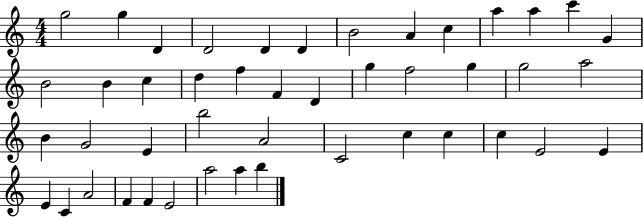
{
  \clef treble
  \numericTimeSignature
  \time 4/4
  \key c \major
  g''2 g''4 d'4 | d'2 d'4 d'4 | b'2 a'4 c''4 | a''4 a''4 c'''4 g'4 | \break b'2 b'4 c''4 | d''4 f''4 f'4 d'4 | g''4 f''2 g''4 | g''2 a''2 | \break b'4 g'2 e'4 | b''2 a'2 | c'2 c''4 c''4 | c''4 e'2 e'4 | \break e'4 c'4 a'2 | f'4 f'4 e'2 | a''2 a''4 b''4 | \bar "|."
}